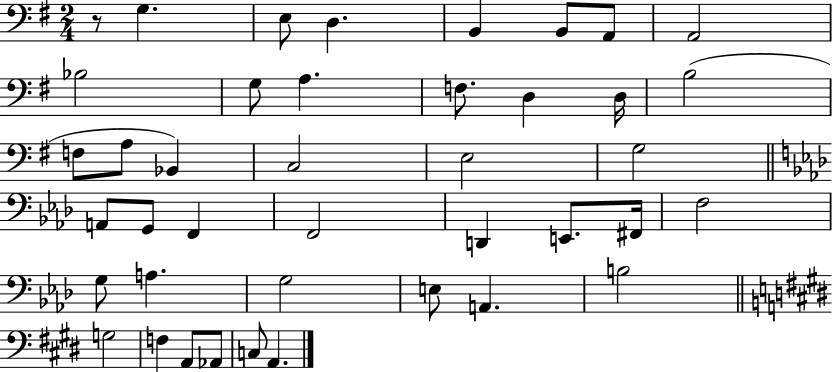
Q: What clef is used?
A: bass